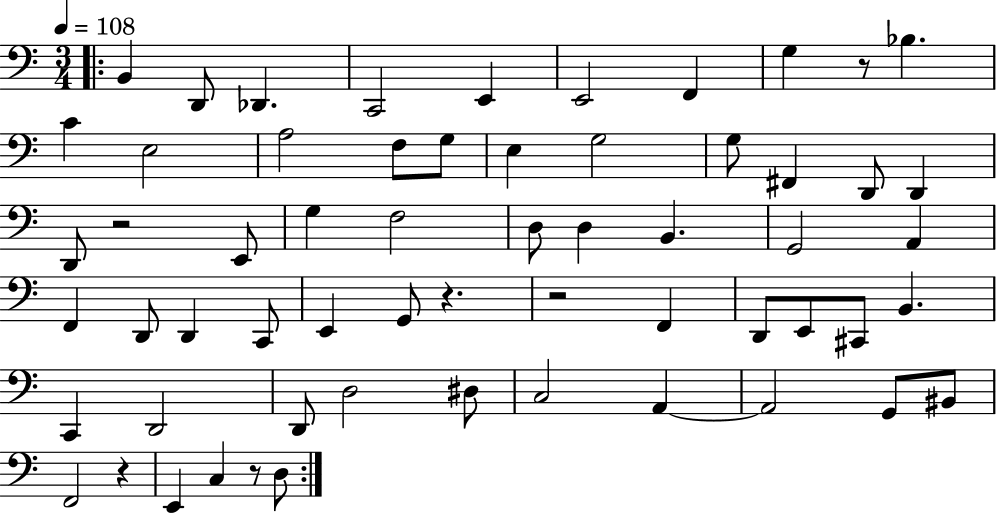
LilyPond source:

{
  \clef bass
  \numericTimeSignature
  \time 3/4
  \key c \major
  \tempo 4 = 108
  \repeat volta 2 { \bar ".|:" b,4 d,8 des,4. | c,2 e,4 | e,2 f,4 | g4 r8 bes4. | \break c'4 e2 | a2 f8 g8 | e4 g2 | g8 fis,4 d,8 d,4 | \break d,8 r2 e,8 | g4 f2 | d8 d4 b,4. | g,2 a,4 | \break f,4 d,8 d,4 c,8 | e,4 g,8 r4. | r2 f,4 | d,8 e,8 cis,8 b,4. | \break c,4 d,2 | d,8 d2 dis8 | c2 a,4~ | a,2 g,8 bis,8 | \break f,2 r4 | e,4 c4 r8 d8 | }
}